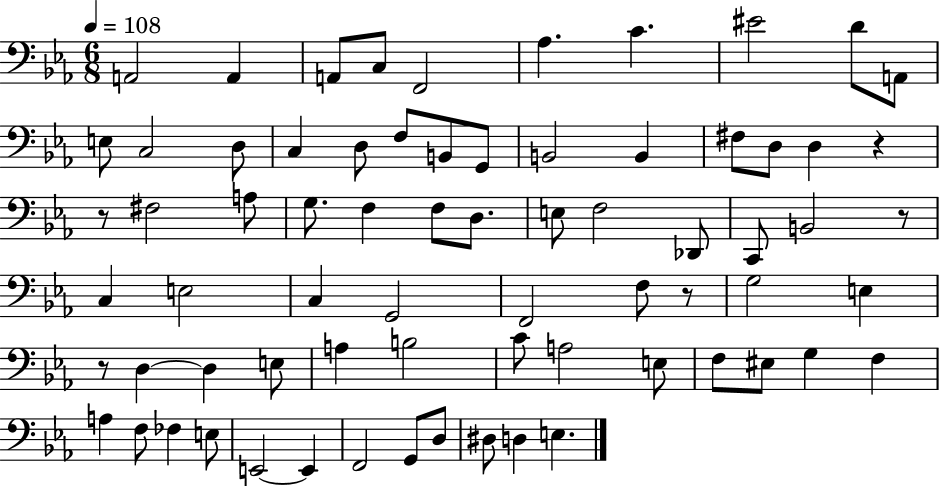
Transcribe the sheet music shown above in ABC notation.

X:1
T:
M:6/8
L:1/8
Q:1/4=108
K:Eb clef=bass
=A,,4 =A,,2 | =A,, C, F,,4 | A,3 C3 | ^E4 D =A,, |
=E, C,4 D, | C,2 D, F, =B,, G,, | =B,,4 =B,,2 | ^F, D, D,2 z2 |
z ^F,4 =A, | G,3/2 F,2 F, D,3/2 | =E, F,4 _D,, | C,, =B,,4 z |
C,2 =E,4 | C,2 G,,4 | F,,4 F, z | G,4 =E,2 |
z D,2- D,2 =E, | =A,2 =B,4 | C =A,4 =E, | F, ^E, G,2 F,2 |
=A,2 F, _F,2 =E, | =E,,4- =E,,2 | F,,4 G,, D, | ^D, =D,2 =E,3 |]